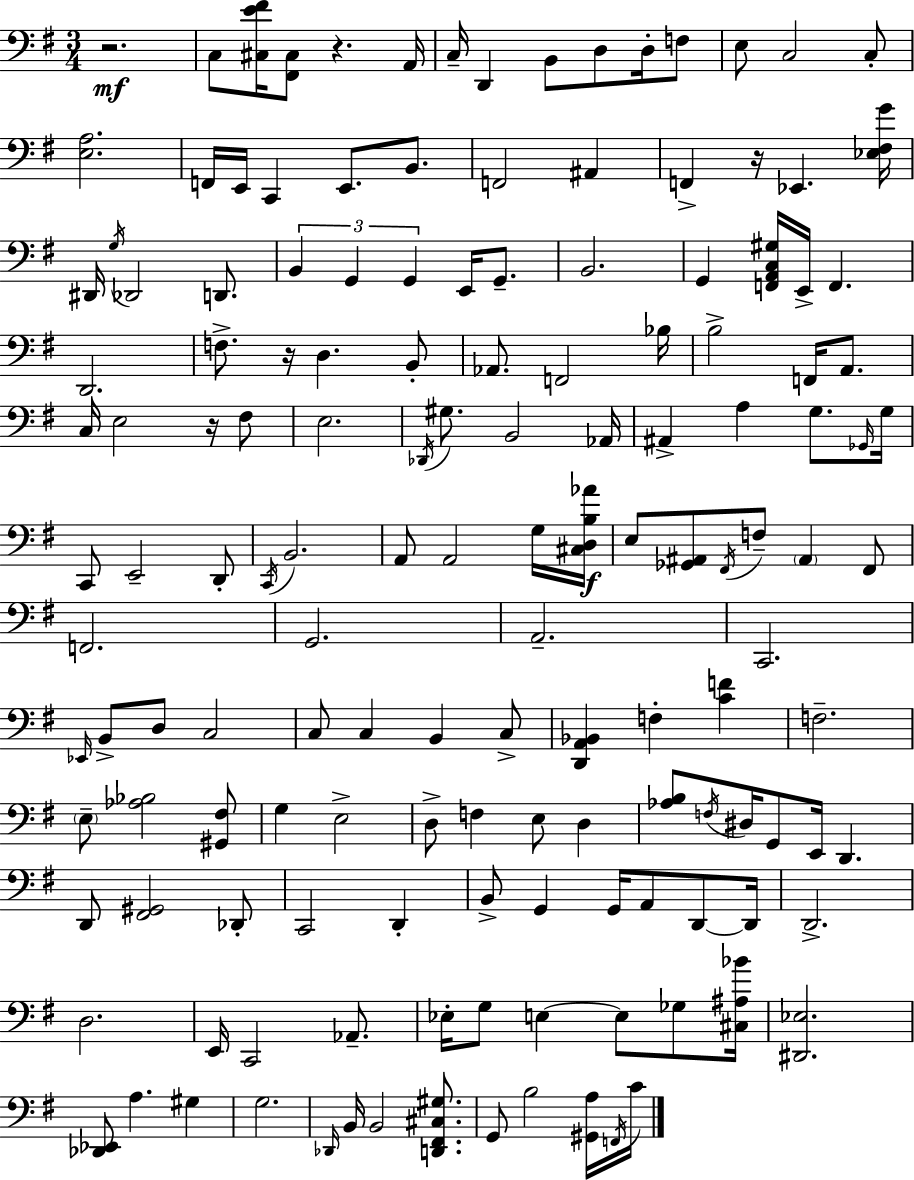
R/h. C3/e [C#3,E4,F#4]/s [F#2,C#3]/e R/q. A2/s C3/s D2/q B2/e D3/e D3/s F3/e E3/e C3/h C3/e [E3,A3]/h. F2/s E2/s C2/q E2/e. B2/e. F2/h A#2/q F2/q R/s Eb2/q. [Eb3,F#3,G4]/s D#2/s {G3/s} Db2/h D2/e. 3(B2/q G2/q G2/q) E2/s G2/e. B2/h. G2/q [F2,A2,C3,G#3]/s E2/s F2/q. D2/h. F3/e. R/s D3/q. B2/e Ab2/e. F2/h Bb3/s B3/h F2/s A2/e. C3/s E3/h R/s F#3/e E3/h. {Db2/s} G#3/e. B2/h Ab2/s A#2/q A3/q G3/e. {Gb2/s} G3/s C2/e E2/h D2/e {C2/s} B2/h. A2/e A2/h G3/s [C#3,D3,B3,Ab4]/s E3/e [Gb2,A#2]/e {F#2/s} F3/e A#2/q F#2/e F2/h. G2/h. A2/h. C2/h. {Eb2/s} B2/e D3/e C3/h C3/e C3/q B2/q C3/e [D2,A2,Bb2]/q F3/q [C4,F4]/q F3/h. E3/e [Ab3,Bb3]/h [G#2,F#3]/e G3/q E3/h D3/e F3/q E3/e D3/q [Ab3,B3]/e {F3/s} D#3/s G2/e E2/s D2/q. D2/e [F#2,G#2]/h Db2/e C2/h D2/q B2/e G2/q G2/s A2/e D2/e D2/s D2/h. D3/h. E2/s C2/h Ab2/e. Eb3/s G3/e E3/q E3/e Gb3/e [C#3,A#3,Bb4]/s [D#2,Eb3]/h. [Db2,Eb2]/e A3/q. G#3/q G3/h. {Db2/s} B2/s B2/h [D2,F#2,C#3,G#3]/e. G2/e B3/h [G#2,A3]/s {F2/s} C4/s